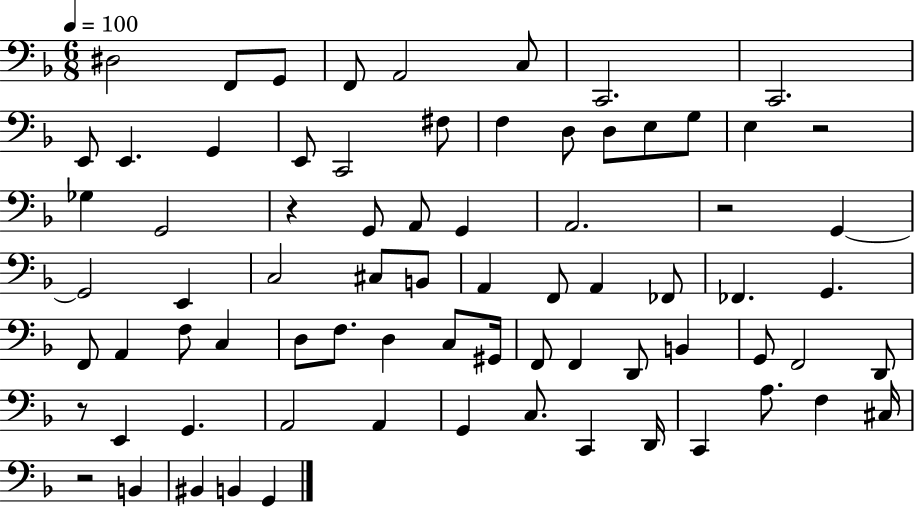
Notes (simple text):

D#3/h F2/e G2/e F2/e A2/h C3/e C2/h. C2/h. E2/e E2/q. G2/q E2/e C2/h F#3/e F3/q D3/e D3/e E3/e G3/e E3/q R/h Gb3/q G2/h R/q G2/e A2/e G2/q A2/h. R/h G2/q G2/h E2/q C3/h C#3/e B2/e A2/q F2/e A2/q Fb2/e Fb2/q. G2/q. F2/e A2/q F3/e C3/q D3/e F3/e. D3/q C3/e G#2/s F2/e F2/q D2/e B2/q G2/e F2/h D2/e R/e E2/q G2/q. A2/h A2/q G2/q C3/e. C2/q D2/s C2/q A3/e. F3/q C#3/s R/h B2/q B#2/q B2/q G2/q